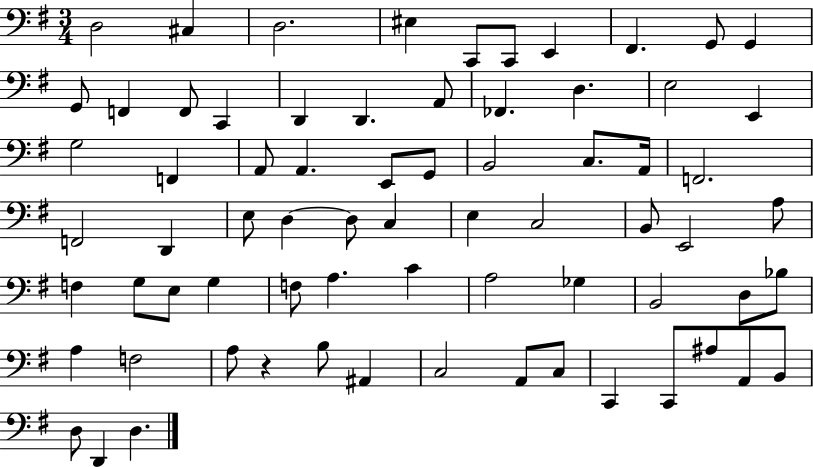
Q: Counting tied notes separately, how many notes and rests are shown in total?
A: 71